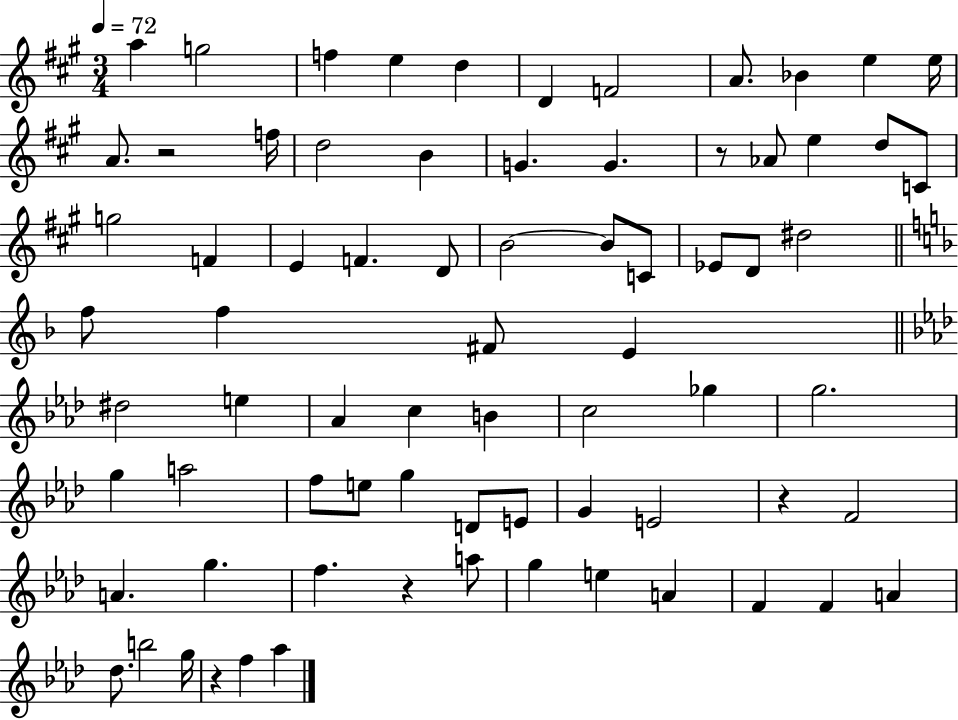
{
  \clef treble
  \numericTimeSignature
  \time 3/4
  \key a \major
  \tempo 4 = 72
  a''4 g''2 | f''4 e''4 d''4 | d'4 f'2 | a'8. bes'4 e''4 e''16 | \break a'8. r2 f''16 | d''2 b'4 | g'4. g'4. | r8 aes'8 e''4 d''8 c'8 | \break g''2 f'4 | e'4 f'4. d'8 | b'2~ b'8 c'8 | ees'8 d'8 dis''2 | \break \bar "||" \break \key f \major f''8 f''4 fis'8 e'4 | \bar "||" \break \key aes \major dis''2 e''4 | aes'4 c''4 b'4 | c''2 ges''4 | g''2. | \break g''4 a''2 | f''8 e''8 g''4 d'8 e'8 | g'4 e'2 | r4 f'2 | \break a'4. g''4. | f''4. r4 a''8 | g''4 e''4 a'4 | f'4 f'4 a'4 | \break des''8. b''2 g''16 | r4 f''4 aes''4 | \bar "|."
}